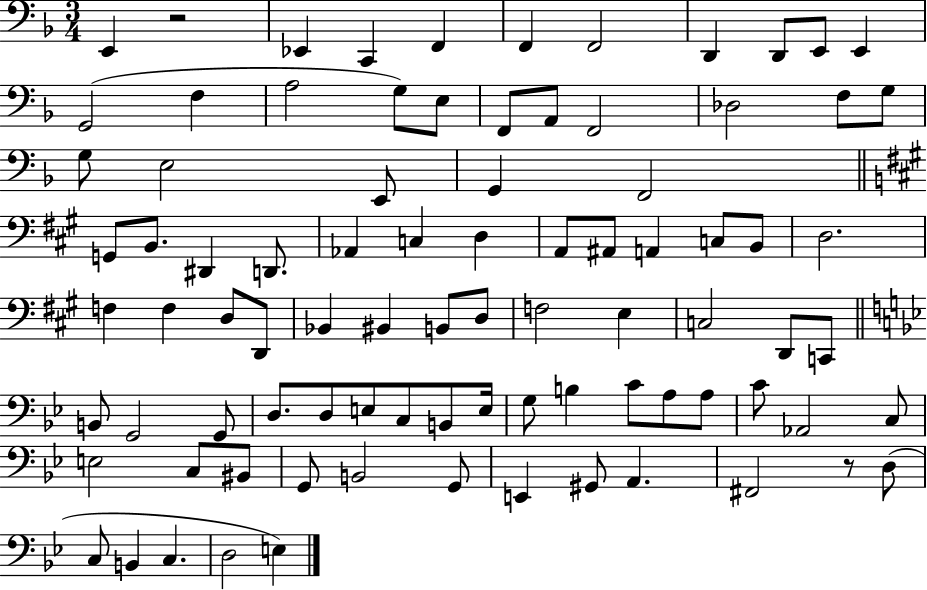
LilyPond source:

{
  \clef bass
  \numericTimeSignature
  \time 3/4
  \key f \major
  e,4 r2 | ees,4 c,4 f,4 | f,4 f,2 | d,4 d,8 e,8 e,4 | \break g,2( f4 | a2 g8) e8 | f,8 a,8 f,2 | des2 f8 g8 | \break g8 e2 e,8 | g,4 f,2 | \bar "||" \break \key a \major g,8 b,8. dis,4 d,8. | aes,4 c4 d4 | a,8 ais,8 a,4 c8 b,8 | d2. | \break f4 f4 d8 d,8 | bes,4 bis,4 b,8 d8 | f2 e4 | c2 d,8 c,8 | \break \bar "||" \break \key g \minor b,8 g,2 g,8 | d8. d8 e8 c8 b,8 e16 | g8 b4 c'8 a8 a8 | c'8 aes,2 c8 | \break e2 c8 bis,8 | g,8 b,2 g,8 | e,4 gis,8 a,4. | fis,2 r8 d8( | \break c8 b,4 c4. | d2 e4) | \bar "|."
}